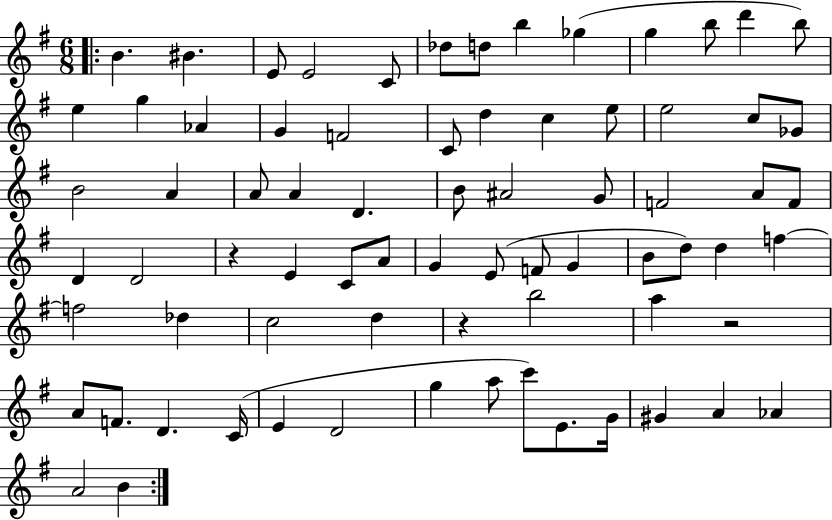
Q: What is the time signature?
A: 6/8